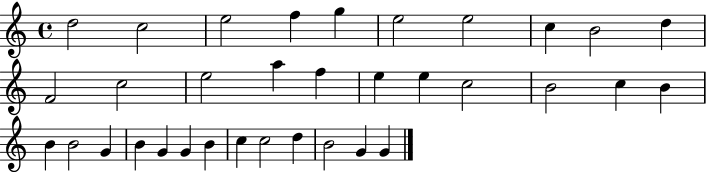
D5/h C5/h E5/h F5/q G5/q E5/h E5/h C5/q B4/h D5/q F4/h C5/h E5/h A5/q F5/q E5/q E5/q C5/h B4/h C5/q B4/q B4/q B4/h G4/q B4/q G4/q G4/q B4/q C5/q C5/h D5/q B4/h G4/q G4/q